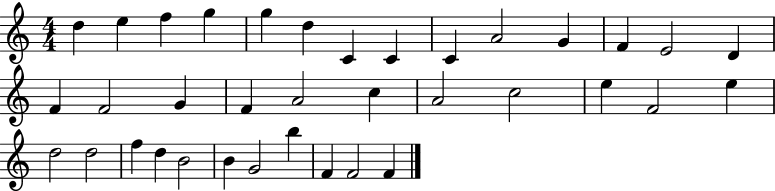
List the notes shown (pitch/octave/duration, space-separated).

D5/q E5/q F5/q G5/q G5/q D5/q C4/q C4/q C4/q A4/h G4/q F4/q E4/h D4/q F4/q F4/h G4/q F4/q A4/h C5/q A4/h C5/h E5/q F4/h E5/q D5/h D5/h F5/q D5/q B4/h B4/q G4/h B5/q F4/q F4/h F4/q